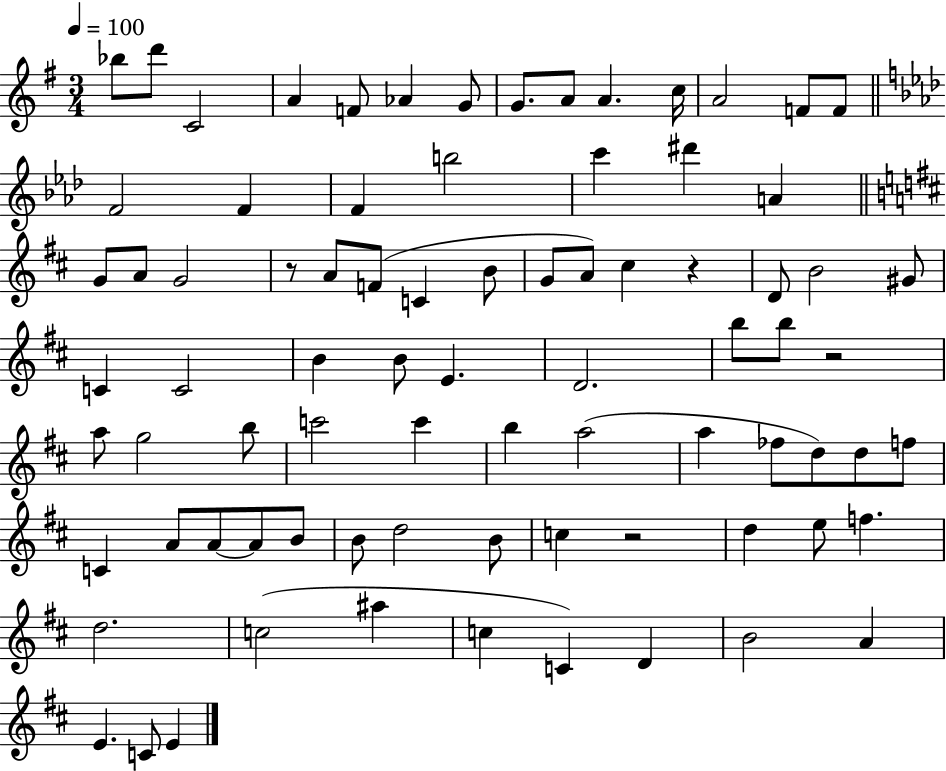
X:1
T:
M:3/4
L:1/8
Q:1/4=100
K:G
_b d' C4 | A2 =F _A2 G | G3/2 A A3 c/2 | A4 =F =F ||
K:Fm
F4 F2 | F2 =b4 | c'2 ^d'2 =A2 ||
K:Bm
G A G4 | z A (=F =C2 B | G A) c2 z2 | D B4 ^G |
=C2 =C4 | B2 B E3 | D6 | b b z4 |
a g4 b | =c'4 =c'2 | b2 (a4 | a2 _f d) d =f |
=C2 A A- A B | B d4 B | =c2 z4 | d2 e =f3 |
d6 | (=c4 ^a2 | =c2 =C2) D2 | B4 A2 |
E3 =C E2 |]